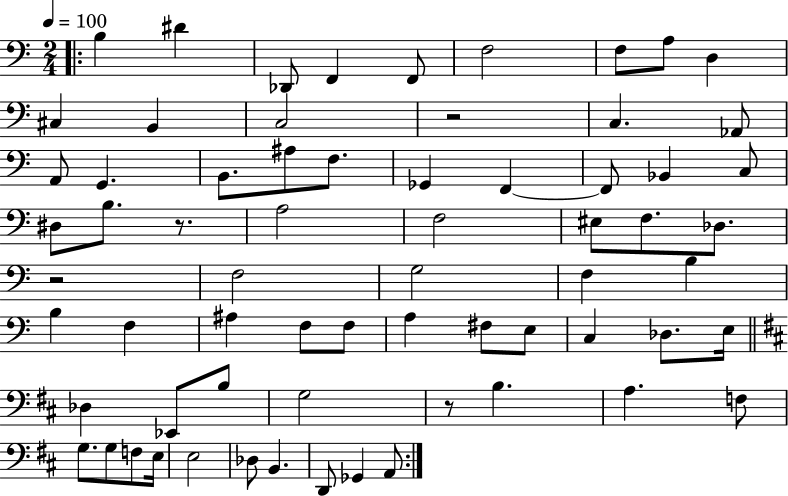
X:1
T:
M:2/4
L:1/8
Q:1/4=100
K:C clef=bass
|: B,2 ^D2 | _D,, F,,2 F,, | F,4 | F, A, D,2 |
^C,2 B,,2 | C,4 | z4 | C,3 _A,, |
A,, G,,3 | B,,3/2 ^A, F,3/2 | _G,,2 F,,2- | F,, _B,,2 C, |
^D, B,3/2 z3/2 | A,4 | F,4 | ^E, F,3/2 _D,3/2 |
z4 | F,4 | G,4 | F,2 B,2 |
B,2 F,2 | ^A,2 F, F, | A,2 ^F, E, | C,2 _D,3/2 E,/2 ||
K:D clef=bass
_D,2 _E,, B, | G,4 | z B,3 | A,3 =F, |
G,3/2 G, =F, E,/2 | E,4 | _D, B,,3 | D,, _G,,2 A,, :|